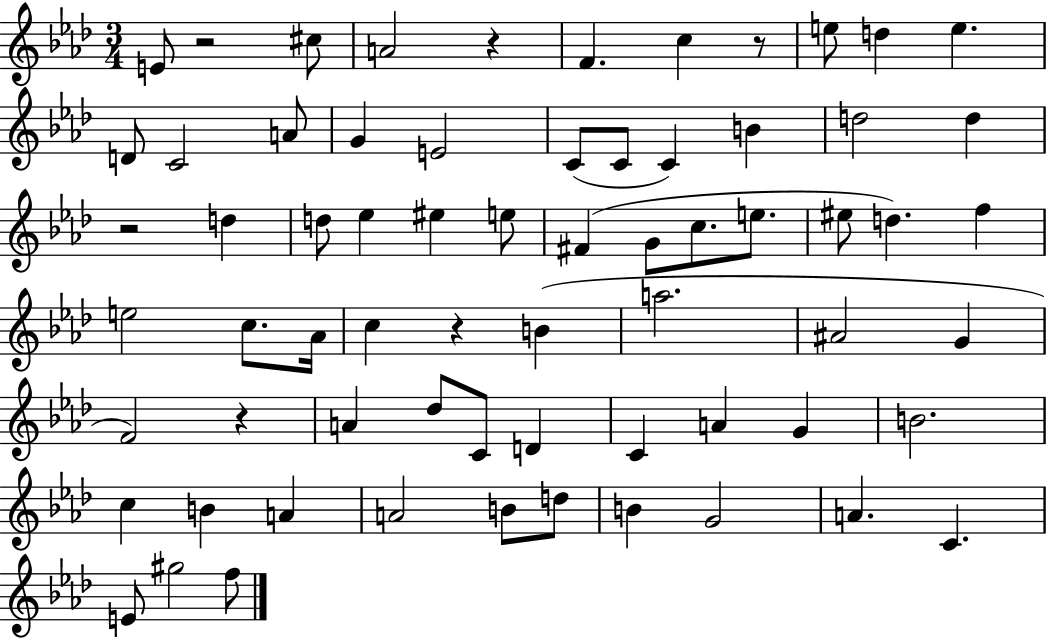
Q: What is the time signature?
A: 3/4